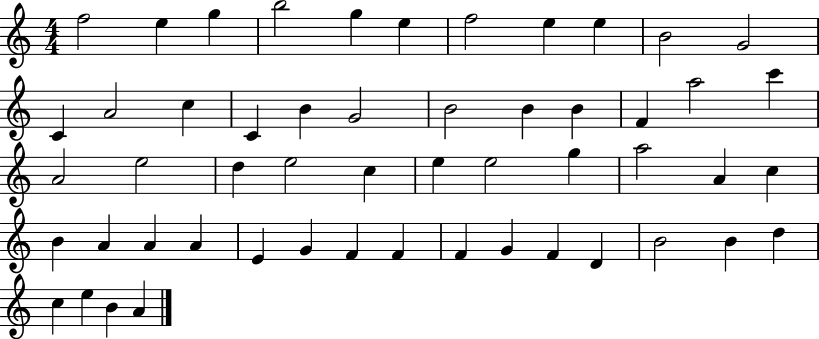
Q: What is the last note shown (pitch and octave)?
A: A4